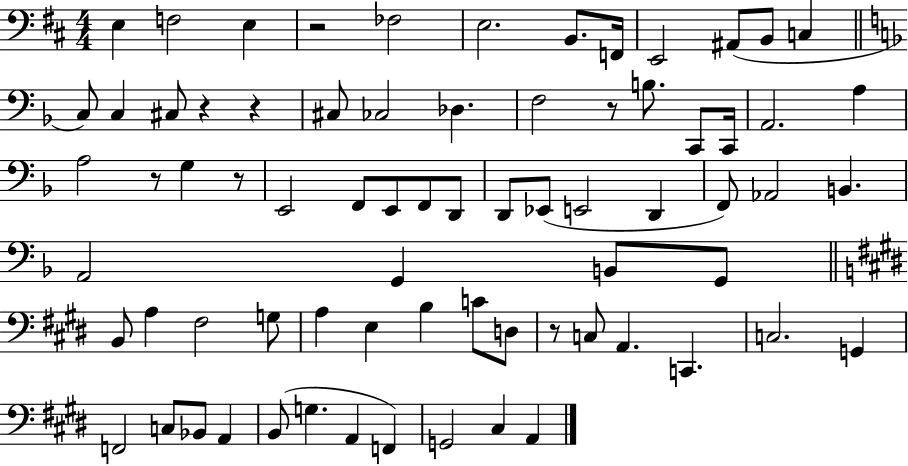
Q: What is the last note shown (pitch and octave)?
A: A2